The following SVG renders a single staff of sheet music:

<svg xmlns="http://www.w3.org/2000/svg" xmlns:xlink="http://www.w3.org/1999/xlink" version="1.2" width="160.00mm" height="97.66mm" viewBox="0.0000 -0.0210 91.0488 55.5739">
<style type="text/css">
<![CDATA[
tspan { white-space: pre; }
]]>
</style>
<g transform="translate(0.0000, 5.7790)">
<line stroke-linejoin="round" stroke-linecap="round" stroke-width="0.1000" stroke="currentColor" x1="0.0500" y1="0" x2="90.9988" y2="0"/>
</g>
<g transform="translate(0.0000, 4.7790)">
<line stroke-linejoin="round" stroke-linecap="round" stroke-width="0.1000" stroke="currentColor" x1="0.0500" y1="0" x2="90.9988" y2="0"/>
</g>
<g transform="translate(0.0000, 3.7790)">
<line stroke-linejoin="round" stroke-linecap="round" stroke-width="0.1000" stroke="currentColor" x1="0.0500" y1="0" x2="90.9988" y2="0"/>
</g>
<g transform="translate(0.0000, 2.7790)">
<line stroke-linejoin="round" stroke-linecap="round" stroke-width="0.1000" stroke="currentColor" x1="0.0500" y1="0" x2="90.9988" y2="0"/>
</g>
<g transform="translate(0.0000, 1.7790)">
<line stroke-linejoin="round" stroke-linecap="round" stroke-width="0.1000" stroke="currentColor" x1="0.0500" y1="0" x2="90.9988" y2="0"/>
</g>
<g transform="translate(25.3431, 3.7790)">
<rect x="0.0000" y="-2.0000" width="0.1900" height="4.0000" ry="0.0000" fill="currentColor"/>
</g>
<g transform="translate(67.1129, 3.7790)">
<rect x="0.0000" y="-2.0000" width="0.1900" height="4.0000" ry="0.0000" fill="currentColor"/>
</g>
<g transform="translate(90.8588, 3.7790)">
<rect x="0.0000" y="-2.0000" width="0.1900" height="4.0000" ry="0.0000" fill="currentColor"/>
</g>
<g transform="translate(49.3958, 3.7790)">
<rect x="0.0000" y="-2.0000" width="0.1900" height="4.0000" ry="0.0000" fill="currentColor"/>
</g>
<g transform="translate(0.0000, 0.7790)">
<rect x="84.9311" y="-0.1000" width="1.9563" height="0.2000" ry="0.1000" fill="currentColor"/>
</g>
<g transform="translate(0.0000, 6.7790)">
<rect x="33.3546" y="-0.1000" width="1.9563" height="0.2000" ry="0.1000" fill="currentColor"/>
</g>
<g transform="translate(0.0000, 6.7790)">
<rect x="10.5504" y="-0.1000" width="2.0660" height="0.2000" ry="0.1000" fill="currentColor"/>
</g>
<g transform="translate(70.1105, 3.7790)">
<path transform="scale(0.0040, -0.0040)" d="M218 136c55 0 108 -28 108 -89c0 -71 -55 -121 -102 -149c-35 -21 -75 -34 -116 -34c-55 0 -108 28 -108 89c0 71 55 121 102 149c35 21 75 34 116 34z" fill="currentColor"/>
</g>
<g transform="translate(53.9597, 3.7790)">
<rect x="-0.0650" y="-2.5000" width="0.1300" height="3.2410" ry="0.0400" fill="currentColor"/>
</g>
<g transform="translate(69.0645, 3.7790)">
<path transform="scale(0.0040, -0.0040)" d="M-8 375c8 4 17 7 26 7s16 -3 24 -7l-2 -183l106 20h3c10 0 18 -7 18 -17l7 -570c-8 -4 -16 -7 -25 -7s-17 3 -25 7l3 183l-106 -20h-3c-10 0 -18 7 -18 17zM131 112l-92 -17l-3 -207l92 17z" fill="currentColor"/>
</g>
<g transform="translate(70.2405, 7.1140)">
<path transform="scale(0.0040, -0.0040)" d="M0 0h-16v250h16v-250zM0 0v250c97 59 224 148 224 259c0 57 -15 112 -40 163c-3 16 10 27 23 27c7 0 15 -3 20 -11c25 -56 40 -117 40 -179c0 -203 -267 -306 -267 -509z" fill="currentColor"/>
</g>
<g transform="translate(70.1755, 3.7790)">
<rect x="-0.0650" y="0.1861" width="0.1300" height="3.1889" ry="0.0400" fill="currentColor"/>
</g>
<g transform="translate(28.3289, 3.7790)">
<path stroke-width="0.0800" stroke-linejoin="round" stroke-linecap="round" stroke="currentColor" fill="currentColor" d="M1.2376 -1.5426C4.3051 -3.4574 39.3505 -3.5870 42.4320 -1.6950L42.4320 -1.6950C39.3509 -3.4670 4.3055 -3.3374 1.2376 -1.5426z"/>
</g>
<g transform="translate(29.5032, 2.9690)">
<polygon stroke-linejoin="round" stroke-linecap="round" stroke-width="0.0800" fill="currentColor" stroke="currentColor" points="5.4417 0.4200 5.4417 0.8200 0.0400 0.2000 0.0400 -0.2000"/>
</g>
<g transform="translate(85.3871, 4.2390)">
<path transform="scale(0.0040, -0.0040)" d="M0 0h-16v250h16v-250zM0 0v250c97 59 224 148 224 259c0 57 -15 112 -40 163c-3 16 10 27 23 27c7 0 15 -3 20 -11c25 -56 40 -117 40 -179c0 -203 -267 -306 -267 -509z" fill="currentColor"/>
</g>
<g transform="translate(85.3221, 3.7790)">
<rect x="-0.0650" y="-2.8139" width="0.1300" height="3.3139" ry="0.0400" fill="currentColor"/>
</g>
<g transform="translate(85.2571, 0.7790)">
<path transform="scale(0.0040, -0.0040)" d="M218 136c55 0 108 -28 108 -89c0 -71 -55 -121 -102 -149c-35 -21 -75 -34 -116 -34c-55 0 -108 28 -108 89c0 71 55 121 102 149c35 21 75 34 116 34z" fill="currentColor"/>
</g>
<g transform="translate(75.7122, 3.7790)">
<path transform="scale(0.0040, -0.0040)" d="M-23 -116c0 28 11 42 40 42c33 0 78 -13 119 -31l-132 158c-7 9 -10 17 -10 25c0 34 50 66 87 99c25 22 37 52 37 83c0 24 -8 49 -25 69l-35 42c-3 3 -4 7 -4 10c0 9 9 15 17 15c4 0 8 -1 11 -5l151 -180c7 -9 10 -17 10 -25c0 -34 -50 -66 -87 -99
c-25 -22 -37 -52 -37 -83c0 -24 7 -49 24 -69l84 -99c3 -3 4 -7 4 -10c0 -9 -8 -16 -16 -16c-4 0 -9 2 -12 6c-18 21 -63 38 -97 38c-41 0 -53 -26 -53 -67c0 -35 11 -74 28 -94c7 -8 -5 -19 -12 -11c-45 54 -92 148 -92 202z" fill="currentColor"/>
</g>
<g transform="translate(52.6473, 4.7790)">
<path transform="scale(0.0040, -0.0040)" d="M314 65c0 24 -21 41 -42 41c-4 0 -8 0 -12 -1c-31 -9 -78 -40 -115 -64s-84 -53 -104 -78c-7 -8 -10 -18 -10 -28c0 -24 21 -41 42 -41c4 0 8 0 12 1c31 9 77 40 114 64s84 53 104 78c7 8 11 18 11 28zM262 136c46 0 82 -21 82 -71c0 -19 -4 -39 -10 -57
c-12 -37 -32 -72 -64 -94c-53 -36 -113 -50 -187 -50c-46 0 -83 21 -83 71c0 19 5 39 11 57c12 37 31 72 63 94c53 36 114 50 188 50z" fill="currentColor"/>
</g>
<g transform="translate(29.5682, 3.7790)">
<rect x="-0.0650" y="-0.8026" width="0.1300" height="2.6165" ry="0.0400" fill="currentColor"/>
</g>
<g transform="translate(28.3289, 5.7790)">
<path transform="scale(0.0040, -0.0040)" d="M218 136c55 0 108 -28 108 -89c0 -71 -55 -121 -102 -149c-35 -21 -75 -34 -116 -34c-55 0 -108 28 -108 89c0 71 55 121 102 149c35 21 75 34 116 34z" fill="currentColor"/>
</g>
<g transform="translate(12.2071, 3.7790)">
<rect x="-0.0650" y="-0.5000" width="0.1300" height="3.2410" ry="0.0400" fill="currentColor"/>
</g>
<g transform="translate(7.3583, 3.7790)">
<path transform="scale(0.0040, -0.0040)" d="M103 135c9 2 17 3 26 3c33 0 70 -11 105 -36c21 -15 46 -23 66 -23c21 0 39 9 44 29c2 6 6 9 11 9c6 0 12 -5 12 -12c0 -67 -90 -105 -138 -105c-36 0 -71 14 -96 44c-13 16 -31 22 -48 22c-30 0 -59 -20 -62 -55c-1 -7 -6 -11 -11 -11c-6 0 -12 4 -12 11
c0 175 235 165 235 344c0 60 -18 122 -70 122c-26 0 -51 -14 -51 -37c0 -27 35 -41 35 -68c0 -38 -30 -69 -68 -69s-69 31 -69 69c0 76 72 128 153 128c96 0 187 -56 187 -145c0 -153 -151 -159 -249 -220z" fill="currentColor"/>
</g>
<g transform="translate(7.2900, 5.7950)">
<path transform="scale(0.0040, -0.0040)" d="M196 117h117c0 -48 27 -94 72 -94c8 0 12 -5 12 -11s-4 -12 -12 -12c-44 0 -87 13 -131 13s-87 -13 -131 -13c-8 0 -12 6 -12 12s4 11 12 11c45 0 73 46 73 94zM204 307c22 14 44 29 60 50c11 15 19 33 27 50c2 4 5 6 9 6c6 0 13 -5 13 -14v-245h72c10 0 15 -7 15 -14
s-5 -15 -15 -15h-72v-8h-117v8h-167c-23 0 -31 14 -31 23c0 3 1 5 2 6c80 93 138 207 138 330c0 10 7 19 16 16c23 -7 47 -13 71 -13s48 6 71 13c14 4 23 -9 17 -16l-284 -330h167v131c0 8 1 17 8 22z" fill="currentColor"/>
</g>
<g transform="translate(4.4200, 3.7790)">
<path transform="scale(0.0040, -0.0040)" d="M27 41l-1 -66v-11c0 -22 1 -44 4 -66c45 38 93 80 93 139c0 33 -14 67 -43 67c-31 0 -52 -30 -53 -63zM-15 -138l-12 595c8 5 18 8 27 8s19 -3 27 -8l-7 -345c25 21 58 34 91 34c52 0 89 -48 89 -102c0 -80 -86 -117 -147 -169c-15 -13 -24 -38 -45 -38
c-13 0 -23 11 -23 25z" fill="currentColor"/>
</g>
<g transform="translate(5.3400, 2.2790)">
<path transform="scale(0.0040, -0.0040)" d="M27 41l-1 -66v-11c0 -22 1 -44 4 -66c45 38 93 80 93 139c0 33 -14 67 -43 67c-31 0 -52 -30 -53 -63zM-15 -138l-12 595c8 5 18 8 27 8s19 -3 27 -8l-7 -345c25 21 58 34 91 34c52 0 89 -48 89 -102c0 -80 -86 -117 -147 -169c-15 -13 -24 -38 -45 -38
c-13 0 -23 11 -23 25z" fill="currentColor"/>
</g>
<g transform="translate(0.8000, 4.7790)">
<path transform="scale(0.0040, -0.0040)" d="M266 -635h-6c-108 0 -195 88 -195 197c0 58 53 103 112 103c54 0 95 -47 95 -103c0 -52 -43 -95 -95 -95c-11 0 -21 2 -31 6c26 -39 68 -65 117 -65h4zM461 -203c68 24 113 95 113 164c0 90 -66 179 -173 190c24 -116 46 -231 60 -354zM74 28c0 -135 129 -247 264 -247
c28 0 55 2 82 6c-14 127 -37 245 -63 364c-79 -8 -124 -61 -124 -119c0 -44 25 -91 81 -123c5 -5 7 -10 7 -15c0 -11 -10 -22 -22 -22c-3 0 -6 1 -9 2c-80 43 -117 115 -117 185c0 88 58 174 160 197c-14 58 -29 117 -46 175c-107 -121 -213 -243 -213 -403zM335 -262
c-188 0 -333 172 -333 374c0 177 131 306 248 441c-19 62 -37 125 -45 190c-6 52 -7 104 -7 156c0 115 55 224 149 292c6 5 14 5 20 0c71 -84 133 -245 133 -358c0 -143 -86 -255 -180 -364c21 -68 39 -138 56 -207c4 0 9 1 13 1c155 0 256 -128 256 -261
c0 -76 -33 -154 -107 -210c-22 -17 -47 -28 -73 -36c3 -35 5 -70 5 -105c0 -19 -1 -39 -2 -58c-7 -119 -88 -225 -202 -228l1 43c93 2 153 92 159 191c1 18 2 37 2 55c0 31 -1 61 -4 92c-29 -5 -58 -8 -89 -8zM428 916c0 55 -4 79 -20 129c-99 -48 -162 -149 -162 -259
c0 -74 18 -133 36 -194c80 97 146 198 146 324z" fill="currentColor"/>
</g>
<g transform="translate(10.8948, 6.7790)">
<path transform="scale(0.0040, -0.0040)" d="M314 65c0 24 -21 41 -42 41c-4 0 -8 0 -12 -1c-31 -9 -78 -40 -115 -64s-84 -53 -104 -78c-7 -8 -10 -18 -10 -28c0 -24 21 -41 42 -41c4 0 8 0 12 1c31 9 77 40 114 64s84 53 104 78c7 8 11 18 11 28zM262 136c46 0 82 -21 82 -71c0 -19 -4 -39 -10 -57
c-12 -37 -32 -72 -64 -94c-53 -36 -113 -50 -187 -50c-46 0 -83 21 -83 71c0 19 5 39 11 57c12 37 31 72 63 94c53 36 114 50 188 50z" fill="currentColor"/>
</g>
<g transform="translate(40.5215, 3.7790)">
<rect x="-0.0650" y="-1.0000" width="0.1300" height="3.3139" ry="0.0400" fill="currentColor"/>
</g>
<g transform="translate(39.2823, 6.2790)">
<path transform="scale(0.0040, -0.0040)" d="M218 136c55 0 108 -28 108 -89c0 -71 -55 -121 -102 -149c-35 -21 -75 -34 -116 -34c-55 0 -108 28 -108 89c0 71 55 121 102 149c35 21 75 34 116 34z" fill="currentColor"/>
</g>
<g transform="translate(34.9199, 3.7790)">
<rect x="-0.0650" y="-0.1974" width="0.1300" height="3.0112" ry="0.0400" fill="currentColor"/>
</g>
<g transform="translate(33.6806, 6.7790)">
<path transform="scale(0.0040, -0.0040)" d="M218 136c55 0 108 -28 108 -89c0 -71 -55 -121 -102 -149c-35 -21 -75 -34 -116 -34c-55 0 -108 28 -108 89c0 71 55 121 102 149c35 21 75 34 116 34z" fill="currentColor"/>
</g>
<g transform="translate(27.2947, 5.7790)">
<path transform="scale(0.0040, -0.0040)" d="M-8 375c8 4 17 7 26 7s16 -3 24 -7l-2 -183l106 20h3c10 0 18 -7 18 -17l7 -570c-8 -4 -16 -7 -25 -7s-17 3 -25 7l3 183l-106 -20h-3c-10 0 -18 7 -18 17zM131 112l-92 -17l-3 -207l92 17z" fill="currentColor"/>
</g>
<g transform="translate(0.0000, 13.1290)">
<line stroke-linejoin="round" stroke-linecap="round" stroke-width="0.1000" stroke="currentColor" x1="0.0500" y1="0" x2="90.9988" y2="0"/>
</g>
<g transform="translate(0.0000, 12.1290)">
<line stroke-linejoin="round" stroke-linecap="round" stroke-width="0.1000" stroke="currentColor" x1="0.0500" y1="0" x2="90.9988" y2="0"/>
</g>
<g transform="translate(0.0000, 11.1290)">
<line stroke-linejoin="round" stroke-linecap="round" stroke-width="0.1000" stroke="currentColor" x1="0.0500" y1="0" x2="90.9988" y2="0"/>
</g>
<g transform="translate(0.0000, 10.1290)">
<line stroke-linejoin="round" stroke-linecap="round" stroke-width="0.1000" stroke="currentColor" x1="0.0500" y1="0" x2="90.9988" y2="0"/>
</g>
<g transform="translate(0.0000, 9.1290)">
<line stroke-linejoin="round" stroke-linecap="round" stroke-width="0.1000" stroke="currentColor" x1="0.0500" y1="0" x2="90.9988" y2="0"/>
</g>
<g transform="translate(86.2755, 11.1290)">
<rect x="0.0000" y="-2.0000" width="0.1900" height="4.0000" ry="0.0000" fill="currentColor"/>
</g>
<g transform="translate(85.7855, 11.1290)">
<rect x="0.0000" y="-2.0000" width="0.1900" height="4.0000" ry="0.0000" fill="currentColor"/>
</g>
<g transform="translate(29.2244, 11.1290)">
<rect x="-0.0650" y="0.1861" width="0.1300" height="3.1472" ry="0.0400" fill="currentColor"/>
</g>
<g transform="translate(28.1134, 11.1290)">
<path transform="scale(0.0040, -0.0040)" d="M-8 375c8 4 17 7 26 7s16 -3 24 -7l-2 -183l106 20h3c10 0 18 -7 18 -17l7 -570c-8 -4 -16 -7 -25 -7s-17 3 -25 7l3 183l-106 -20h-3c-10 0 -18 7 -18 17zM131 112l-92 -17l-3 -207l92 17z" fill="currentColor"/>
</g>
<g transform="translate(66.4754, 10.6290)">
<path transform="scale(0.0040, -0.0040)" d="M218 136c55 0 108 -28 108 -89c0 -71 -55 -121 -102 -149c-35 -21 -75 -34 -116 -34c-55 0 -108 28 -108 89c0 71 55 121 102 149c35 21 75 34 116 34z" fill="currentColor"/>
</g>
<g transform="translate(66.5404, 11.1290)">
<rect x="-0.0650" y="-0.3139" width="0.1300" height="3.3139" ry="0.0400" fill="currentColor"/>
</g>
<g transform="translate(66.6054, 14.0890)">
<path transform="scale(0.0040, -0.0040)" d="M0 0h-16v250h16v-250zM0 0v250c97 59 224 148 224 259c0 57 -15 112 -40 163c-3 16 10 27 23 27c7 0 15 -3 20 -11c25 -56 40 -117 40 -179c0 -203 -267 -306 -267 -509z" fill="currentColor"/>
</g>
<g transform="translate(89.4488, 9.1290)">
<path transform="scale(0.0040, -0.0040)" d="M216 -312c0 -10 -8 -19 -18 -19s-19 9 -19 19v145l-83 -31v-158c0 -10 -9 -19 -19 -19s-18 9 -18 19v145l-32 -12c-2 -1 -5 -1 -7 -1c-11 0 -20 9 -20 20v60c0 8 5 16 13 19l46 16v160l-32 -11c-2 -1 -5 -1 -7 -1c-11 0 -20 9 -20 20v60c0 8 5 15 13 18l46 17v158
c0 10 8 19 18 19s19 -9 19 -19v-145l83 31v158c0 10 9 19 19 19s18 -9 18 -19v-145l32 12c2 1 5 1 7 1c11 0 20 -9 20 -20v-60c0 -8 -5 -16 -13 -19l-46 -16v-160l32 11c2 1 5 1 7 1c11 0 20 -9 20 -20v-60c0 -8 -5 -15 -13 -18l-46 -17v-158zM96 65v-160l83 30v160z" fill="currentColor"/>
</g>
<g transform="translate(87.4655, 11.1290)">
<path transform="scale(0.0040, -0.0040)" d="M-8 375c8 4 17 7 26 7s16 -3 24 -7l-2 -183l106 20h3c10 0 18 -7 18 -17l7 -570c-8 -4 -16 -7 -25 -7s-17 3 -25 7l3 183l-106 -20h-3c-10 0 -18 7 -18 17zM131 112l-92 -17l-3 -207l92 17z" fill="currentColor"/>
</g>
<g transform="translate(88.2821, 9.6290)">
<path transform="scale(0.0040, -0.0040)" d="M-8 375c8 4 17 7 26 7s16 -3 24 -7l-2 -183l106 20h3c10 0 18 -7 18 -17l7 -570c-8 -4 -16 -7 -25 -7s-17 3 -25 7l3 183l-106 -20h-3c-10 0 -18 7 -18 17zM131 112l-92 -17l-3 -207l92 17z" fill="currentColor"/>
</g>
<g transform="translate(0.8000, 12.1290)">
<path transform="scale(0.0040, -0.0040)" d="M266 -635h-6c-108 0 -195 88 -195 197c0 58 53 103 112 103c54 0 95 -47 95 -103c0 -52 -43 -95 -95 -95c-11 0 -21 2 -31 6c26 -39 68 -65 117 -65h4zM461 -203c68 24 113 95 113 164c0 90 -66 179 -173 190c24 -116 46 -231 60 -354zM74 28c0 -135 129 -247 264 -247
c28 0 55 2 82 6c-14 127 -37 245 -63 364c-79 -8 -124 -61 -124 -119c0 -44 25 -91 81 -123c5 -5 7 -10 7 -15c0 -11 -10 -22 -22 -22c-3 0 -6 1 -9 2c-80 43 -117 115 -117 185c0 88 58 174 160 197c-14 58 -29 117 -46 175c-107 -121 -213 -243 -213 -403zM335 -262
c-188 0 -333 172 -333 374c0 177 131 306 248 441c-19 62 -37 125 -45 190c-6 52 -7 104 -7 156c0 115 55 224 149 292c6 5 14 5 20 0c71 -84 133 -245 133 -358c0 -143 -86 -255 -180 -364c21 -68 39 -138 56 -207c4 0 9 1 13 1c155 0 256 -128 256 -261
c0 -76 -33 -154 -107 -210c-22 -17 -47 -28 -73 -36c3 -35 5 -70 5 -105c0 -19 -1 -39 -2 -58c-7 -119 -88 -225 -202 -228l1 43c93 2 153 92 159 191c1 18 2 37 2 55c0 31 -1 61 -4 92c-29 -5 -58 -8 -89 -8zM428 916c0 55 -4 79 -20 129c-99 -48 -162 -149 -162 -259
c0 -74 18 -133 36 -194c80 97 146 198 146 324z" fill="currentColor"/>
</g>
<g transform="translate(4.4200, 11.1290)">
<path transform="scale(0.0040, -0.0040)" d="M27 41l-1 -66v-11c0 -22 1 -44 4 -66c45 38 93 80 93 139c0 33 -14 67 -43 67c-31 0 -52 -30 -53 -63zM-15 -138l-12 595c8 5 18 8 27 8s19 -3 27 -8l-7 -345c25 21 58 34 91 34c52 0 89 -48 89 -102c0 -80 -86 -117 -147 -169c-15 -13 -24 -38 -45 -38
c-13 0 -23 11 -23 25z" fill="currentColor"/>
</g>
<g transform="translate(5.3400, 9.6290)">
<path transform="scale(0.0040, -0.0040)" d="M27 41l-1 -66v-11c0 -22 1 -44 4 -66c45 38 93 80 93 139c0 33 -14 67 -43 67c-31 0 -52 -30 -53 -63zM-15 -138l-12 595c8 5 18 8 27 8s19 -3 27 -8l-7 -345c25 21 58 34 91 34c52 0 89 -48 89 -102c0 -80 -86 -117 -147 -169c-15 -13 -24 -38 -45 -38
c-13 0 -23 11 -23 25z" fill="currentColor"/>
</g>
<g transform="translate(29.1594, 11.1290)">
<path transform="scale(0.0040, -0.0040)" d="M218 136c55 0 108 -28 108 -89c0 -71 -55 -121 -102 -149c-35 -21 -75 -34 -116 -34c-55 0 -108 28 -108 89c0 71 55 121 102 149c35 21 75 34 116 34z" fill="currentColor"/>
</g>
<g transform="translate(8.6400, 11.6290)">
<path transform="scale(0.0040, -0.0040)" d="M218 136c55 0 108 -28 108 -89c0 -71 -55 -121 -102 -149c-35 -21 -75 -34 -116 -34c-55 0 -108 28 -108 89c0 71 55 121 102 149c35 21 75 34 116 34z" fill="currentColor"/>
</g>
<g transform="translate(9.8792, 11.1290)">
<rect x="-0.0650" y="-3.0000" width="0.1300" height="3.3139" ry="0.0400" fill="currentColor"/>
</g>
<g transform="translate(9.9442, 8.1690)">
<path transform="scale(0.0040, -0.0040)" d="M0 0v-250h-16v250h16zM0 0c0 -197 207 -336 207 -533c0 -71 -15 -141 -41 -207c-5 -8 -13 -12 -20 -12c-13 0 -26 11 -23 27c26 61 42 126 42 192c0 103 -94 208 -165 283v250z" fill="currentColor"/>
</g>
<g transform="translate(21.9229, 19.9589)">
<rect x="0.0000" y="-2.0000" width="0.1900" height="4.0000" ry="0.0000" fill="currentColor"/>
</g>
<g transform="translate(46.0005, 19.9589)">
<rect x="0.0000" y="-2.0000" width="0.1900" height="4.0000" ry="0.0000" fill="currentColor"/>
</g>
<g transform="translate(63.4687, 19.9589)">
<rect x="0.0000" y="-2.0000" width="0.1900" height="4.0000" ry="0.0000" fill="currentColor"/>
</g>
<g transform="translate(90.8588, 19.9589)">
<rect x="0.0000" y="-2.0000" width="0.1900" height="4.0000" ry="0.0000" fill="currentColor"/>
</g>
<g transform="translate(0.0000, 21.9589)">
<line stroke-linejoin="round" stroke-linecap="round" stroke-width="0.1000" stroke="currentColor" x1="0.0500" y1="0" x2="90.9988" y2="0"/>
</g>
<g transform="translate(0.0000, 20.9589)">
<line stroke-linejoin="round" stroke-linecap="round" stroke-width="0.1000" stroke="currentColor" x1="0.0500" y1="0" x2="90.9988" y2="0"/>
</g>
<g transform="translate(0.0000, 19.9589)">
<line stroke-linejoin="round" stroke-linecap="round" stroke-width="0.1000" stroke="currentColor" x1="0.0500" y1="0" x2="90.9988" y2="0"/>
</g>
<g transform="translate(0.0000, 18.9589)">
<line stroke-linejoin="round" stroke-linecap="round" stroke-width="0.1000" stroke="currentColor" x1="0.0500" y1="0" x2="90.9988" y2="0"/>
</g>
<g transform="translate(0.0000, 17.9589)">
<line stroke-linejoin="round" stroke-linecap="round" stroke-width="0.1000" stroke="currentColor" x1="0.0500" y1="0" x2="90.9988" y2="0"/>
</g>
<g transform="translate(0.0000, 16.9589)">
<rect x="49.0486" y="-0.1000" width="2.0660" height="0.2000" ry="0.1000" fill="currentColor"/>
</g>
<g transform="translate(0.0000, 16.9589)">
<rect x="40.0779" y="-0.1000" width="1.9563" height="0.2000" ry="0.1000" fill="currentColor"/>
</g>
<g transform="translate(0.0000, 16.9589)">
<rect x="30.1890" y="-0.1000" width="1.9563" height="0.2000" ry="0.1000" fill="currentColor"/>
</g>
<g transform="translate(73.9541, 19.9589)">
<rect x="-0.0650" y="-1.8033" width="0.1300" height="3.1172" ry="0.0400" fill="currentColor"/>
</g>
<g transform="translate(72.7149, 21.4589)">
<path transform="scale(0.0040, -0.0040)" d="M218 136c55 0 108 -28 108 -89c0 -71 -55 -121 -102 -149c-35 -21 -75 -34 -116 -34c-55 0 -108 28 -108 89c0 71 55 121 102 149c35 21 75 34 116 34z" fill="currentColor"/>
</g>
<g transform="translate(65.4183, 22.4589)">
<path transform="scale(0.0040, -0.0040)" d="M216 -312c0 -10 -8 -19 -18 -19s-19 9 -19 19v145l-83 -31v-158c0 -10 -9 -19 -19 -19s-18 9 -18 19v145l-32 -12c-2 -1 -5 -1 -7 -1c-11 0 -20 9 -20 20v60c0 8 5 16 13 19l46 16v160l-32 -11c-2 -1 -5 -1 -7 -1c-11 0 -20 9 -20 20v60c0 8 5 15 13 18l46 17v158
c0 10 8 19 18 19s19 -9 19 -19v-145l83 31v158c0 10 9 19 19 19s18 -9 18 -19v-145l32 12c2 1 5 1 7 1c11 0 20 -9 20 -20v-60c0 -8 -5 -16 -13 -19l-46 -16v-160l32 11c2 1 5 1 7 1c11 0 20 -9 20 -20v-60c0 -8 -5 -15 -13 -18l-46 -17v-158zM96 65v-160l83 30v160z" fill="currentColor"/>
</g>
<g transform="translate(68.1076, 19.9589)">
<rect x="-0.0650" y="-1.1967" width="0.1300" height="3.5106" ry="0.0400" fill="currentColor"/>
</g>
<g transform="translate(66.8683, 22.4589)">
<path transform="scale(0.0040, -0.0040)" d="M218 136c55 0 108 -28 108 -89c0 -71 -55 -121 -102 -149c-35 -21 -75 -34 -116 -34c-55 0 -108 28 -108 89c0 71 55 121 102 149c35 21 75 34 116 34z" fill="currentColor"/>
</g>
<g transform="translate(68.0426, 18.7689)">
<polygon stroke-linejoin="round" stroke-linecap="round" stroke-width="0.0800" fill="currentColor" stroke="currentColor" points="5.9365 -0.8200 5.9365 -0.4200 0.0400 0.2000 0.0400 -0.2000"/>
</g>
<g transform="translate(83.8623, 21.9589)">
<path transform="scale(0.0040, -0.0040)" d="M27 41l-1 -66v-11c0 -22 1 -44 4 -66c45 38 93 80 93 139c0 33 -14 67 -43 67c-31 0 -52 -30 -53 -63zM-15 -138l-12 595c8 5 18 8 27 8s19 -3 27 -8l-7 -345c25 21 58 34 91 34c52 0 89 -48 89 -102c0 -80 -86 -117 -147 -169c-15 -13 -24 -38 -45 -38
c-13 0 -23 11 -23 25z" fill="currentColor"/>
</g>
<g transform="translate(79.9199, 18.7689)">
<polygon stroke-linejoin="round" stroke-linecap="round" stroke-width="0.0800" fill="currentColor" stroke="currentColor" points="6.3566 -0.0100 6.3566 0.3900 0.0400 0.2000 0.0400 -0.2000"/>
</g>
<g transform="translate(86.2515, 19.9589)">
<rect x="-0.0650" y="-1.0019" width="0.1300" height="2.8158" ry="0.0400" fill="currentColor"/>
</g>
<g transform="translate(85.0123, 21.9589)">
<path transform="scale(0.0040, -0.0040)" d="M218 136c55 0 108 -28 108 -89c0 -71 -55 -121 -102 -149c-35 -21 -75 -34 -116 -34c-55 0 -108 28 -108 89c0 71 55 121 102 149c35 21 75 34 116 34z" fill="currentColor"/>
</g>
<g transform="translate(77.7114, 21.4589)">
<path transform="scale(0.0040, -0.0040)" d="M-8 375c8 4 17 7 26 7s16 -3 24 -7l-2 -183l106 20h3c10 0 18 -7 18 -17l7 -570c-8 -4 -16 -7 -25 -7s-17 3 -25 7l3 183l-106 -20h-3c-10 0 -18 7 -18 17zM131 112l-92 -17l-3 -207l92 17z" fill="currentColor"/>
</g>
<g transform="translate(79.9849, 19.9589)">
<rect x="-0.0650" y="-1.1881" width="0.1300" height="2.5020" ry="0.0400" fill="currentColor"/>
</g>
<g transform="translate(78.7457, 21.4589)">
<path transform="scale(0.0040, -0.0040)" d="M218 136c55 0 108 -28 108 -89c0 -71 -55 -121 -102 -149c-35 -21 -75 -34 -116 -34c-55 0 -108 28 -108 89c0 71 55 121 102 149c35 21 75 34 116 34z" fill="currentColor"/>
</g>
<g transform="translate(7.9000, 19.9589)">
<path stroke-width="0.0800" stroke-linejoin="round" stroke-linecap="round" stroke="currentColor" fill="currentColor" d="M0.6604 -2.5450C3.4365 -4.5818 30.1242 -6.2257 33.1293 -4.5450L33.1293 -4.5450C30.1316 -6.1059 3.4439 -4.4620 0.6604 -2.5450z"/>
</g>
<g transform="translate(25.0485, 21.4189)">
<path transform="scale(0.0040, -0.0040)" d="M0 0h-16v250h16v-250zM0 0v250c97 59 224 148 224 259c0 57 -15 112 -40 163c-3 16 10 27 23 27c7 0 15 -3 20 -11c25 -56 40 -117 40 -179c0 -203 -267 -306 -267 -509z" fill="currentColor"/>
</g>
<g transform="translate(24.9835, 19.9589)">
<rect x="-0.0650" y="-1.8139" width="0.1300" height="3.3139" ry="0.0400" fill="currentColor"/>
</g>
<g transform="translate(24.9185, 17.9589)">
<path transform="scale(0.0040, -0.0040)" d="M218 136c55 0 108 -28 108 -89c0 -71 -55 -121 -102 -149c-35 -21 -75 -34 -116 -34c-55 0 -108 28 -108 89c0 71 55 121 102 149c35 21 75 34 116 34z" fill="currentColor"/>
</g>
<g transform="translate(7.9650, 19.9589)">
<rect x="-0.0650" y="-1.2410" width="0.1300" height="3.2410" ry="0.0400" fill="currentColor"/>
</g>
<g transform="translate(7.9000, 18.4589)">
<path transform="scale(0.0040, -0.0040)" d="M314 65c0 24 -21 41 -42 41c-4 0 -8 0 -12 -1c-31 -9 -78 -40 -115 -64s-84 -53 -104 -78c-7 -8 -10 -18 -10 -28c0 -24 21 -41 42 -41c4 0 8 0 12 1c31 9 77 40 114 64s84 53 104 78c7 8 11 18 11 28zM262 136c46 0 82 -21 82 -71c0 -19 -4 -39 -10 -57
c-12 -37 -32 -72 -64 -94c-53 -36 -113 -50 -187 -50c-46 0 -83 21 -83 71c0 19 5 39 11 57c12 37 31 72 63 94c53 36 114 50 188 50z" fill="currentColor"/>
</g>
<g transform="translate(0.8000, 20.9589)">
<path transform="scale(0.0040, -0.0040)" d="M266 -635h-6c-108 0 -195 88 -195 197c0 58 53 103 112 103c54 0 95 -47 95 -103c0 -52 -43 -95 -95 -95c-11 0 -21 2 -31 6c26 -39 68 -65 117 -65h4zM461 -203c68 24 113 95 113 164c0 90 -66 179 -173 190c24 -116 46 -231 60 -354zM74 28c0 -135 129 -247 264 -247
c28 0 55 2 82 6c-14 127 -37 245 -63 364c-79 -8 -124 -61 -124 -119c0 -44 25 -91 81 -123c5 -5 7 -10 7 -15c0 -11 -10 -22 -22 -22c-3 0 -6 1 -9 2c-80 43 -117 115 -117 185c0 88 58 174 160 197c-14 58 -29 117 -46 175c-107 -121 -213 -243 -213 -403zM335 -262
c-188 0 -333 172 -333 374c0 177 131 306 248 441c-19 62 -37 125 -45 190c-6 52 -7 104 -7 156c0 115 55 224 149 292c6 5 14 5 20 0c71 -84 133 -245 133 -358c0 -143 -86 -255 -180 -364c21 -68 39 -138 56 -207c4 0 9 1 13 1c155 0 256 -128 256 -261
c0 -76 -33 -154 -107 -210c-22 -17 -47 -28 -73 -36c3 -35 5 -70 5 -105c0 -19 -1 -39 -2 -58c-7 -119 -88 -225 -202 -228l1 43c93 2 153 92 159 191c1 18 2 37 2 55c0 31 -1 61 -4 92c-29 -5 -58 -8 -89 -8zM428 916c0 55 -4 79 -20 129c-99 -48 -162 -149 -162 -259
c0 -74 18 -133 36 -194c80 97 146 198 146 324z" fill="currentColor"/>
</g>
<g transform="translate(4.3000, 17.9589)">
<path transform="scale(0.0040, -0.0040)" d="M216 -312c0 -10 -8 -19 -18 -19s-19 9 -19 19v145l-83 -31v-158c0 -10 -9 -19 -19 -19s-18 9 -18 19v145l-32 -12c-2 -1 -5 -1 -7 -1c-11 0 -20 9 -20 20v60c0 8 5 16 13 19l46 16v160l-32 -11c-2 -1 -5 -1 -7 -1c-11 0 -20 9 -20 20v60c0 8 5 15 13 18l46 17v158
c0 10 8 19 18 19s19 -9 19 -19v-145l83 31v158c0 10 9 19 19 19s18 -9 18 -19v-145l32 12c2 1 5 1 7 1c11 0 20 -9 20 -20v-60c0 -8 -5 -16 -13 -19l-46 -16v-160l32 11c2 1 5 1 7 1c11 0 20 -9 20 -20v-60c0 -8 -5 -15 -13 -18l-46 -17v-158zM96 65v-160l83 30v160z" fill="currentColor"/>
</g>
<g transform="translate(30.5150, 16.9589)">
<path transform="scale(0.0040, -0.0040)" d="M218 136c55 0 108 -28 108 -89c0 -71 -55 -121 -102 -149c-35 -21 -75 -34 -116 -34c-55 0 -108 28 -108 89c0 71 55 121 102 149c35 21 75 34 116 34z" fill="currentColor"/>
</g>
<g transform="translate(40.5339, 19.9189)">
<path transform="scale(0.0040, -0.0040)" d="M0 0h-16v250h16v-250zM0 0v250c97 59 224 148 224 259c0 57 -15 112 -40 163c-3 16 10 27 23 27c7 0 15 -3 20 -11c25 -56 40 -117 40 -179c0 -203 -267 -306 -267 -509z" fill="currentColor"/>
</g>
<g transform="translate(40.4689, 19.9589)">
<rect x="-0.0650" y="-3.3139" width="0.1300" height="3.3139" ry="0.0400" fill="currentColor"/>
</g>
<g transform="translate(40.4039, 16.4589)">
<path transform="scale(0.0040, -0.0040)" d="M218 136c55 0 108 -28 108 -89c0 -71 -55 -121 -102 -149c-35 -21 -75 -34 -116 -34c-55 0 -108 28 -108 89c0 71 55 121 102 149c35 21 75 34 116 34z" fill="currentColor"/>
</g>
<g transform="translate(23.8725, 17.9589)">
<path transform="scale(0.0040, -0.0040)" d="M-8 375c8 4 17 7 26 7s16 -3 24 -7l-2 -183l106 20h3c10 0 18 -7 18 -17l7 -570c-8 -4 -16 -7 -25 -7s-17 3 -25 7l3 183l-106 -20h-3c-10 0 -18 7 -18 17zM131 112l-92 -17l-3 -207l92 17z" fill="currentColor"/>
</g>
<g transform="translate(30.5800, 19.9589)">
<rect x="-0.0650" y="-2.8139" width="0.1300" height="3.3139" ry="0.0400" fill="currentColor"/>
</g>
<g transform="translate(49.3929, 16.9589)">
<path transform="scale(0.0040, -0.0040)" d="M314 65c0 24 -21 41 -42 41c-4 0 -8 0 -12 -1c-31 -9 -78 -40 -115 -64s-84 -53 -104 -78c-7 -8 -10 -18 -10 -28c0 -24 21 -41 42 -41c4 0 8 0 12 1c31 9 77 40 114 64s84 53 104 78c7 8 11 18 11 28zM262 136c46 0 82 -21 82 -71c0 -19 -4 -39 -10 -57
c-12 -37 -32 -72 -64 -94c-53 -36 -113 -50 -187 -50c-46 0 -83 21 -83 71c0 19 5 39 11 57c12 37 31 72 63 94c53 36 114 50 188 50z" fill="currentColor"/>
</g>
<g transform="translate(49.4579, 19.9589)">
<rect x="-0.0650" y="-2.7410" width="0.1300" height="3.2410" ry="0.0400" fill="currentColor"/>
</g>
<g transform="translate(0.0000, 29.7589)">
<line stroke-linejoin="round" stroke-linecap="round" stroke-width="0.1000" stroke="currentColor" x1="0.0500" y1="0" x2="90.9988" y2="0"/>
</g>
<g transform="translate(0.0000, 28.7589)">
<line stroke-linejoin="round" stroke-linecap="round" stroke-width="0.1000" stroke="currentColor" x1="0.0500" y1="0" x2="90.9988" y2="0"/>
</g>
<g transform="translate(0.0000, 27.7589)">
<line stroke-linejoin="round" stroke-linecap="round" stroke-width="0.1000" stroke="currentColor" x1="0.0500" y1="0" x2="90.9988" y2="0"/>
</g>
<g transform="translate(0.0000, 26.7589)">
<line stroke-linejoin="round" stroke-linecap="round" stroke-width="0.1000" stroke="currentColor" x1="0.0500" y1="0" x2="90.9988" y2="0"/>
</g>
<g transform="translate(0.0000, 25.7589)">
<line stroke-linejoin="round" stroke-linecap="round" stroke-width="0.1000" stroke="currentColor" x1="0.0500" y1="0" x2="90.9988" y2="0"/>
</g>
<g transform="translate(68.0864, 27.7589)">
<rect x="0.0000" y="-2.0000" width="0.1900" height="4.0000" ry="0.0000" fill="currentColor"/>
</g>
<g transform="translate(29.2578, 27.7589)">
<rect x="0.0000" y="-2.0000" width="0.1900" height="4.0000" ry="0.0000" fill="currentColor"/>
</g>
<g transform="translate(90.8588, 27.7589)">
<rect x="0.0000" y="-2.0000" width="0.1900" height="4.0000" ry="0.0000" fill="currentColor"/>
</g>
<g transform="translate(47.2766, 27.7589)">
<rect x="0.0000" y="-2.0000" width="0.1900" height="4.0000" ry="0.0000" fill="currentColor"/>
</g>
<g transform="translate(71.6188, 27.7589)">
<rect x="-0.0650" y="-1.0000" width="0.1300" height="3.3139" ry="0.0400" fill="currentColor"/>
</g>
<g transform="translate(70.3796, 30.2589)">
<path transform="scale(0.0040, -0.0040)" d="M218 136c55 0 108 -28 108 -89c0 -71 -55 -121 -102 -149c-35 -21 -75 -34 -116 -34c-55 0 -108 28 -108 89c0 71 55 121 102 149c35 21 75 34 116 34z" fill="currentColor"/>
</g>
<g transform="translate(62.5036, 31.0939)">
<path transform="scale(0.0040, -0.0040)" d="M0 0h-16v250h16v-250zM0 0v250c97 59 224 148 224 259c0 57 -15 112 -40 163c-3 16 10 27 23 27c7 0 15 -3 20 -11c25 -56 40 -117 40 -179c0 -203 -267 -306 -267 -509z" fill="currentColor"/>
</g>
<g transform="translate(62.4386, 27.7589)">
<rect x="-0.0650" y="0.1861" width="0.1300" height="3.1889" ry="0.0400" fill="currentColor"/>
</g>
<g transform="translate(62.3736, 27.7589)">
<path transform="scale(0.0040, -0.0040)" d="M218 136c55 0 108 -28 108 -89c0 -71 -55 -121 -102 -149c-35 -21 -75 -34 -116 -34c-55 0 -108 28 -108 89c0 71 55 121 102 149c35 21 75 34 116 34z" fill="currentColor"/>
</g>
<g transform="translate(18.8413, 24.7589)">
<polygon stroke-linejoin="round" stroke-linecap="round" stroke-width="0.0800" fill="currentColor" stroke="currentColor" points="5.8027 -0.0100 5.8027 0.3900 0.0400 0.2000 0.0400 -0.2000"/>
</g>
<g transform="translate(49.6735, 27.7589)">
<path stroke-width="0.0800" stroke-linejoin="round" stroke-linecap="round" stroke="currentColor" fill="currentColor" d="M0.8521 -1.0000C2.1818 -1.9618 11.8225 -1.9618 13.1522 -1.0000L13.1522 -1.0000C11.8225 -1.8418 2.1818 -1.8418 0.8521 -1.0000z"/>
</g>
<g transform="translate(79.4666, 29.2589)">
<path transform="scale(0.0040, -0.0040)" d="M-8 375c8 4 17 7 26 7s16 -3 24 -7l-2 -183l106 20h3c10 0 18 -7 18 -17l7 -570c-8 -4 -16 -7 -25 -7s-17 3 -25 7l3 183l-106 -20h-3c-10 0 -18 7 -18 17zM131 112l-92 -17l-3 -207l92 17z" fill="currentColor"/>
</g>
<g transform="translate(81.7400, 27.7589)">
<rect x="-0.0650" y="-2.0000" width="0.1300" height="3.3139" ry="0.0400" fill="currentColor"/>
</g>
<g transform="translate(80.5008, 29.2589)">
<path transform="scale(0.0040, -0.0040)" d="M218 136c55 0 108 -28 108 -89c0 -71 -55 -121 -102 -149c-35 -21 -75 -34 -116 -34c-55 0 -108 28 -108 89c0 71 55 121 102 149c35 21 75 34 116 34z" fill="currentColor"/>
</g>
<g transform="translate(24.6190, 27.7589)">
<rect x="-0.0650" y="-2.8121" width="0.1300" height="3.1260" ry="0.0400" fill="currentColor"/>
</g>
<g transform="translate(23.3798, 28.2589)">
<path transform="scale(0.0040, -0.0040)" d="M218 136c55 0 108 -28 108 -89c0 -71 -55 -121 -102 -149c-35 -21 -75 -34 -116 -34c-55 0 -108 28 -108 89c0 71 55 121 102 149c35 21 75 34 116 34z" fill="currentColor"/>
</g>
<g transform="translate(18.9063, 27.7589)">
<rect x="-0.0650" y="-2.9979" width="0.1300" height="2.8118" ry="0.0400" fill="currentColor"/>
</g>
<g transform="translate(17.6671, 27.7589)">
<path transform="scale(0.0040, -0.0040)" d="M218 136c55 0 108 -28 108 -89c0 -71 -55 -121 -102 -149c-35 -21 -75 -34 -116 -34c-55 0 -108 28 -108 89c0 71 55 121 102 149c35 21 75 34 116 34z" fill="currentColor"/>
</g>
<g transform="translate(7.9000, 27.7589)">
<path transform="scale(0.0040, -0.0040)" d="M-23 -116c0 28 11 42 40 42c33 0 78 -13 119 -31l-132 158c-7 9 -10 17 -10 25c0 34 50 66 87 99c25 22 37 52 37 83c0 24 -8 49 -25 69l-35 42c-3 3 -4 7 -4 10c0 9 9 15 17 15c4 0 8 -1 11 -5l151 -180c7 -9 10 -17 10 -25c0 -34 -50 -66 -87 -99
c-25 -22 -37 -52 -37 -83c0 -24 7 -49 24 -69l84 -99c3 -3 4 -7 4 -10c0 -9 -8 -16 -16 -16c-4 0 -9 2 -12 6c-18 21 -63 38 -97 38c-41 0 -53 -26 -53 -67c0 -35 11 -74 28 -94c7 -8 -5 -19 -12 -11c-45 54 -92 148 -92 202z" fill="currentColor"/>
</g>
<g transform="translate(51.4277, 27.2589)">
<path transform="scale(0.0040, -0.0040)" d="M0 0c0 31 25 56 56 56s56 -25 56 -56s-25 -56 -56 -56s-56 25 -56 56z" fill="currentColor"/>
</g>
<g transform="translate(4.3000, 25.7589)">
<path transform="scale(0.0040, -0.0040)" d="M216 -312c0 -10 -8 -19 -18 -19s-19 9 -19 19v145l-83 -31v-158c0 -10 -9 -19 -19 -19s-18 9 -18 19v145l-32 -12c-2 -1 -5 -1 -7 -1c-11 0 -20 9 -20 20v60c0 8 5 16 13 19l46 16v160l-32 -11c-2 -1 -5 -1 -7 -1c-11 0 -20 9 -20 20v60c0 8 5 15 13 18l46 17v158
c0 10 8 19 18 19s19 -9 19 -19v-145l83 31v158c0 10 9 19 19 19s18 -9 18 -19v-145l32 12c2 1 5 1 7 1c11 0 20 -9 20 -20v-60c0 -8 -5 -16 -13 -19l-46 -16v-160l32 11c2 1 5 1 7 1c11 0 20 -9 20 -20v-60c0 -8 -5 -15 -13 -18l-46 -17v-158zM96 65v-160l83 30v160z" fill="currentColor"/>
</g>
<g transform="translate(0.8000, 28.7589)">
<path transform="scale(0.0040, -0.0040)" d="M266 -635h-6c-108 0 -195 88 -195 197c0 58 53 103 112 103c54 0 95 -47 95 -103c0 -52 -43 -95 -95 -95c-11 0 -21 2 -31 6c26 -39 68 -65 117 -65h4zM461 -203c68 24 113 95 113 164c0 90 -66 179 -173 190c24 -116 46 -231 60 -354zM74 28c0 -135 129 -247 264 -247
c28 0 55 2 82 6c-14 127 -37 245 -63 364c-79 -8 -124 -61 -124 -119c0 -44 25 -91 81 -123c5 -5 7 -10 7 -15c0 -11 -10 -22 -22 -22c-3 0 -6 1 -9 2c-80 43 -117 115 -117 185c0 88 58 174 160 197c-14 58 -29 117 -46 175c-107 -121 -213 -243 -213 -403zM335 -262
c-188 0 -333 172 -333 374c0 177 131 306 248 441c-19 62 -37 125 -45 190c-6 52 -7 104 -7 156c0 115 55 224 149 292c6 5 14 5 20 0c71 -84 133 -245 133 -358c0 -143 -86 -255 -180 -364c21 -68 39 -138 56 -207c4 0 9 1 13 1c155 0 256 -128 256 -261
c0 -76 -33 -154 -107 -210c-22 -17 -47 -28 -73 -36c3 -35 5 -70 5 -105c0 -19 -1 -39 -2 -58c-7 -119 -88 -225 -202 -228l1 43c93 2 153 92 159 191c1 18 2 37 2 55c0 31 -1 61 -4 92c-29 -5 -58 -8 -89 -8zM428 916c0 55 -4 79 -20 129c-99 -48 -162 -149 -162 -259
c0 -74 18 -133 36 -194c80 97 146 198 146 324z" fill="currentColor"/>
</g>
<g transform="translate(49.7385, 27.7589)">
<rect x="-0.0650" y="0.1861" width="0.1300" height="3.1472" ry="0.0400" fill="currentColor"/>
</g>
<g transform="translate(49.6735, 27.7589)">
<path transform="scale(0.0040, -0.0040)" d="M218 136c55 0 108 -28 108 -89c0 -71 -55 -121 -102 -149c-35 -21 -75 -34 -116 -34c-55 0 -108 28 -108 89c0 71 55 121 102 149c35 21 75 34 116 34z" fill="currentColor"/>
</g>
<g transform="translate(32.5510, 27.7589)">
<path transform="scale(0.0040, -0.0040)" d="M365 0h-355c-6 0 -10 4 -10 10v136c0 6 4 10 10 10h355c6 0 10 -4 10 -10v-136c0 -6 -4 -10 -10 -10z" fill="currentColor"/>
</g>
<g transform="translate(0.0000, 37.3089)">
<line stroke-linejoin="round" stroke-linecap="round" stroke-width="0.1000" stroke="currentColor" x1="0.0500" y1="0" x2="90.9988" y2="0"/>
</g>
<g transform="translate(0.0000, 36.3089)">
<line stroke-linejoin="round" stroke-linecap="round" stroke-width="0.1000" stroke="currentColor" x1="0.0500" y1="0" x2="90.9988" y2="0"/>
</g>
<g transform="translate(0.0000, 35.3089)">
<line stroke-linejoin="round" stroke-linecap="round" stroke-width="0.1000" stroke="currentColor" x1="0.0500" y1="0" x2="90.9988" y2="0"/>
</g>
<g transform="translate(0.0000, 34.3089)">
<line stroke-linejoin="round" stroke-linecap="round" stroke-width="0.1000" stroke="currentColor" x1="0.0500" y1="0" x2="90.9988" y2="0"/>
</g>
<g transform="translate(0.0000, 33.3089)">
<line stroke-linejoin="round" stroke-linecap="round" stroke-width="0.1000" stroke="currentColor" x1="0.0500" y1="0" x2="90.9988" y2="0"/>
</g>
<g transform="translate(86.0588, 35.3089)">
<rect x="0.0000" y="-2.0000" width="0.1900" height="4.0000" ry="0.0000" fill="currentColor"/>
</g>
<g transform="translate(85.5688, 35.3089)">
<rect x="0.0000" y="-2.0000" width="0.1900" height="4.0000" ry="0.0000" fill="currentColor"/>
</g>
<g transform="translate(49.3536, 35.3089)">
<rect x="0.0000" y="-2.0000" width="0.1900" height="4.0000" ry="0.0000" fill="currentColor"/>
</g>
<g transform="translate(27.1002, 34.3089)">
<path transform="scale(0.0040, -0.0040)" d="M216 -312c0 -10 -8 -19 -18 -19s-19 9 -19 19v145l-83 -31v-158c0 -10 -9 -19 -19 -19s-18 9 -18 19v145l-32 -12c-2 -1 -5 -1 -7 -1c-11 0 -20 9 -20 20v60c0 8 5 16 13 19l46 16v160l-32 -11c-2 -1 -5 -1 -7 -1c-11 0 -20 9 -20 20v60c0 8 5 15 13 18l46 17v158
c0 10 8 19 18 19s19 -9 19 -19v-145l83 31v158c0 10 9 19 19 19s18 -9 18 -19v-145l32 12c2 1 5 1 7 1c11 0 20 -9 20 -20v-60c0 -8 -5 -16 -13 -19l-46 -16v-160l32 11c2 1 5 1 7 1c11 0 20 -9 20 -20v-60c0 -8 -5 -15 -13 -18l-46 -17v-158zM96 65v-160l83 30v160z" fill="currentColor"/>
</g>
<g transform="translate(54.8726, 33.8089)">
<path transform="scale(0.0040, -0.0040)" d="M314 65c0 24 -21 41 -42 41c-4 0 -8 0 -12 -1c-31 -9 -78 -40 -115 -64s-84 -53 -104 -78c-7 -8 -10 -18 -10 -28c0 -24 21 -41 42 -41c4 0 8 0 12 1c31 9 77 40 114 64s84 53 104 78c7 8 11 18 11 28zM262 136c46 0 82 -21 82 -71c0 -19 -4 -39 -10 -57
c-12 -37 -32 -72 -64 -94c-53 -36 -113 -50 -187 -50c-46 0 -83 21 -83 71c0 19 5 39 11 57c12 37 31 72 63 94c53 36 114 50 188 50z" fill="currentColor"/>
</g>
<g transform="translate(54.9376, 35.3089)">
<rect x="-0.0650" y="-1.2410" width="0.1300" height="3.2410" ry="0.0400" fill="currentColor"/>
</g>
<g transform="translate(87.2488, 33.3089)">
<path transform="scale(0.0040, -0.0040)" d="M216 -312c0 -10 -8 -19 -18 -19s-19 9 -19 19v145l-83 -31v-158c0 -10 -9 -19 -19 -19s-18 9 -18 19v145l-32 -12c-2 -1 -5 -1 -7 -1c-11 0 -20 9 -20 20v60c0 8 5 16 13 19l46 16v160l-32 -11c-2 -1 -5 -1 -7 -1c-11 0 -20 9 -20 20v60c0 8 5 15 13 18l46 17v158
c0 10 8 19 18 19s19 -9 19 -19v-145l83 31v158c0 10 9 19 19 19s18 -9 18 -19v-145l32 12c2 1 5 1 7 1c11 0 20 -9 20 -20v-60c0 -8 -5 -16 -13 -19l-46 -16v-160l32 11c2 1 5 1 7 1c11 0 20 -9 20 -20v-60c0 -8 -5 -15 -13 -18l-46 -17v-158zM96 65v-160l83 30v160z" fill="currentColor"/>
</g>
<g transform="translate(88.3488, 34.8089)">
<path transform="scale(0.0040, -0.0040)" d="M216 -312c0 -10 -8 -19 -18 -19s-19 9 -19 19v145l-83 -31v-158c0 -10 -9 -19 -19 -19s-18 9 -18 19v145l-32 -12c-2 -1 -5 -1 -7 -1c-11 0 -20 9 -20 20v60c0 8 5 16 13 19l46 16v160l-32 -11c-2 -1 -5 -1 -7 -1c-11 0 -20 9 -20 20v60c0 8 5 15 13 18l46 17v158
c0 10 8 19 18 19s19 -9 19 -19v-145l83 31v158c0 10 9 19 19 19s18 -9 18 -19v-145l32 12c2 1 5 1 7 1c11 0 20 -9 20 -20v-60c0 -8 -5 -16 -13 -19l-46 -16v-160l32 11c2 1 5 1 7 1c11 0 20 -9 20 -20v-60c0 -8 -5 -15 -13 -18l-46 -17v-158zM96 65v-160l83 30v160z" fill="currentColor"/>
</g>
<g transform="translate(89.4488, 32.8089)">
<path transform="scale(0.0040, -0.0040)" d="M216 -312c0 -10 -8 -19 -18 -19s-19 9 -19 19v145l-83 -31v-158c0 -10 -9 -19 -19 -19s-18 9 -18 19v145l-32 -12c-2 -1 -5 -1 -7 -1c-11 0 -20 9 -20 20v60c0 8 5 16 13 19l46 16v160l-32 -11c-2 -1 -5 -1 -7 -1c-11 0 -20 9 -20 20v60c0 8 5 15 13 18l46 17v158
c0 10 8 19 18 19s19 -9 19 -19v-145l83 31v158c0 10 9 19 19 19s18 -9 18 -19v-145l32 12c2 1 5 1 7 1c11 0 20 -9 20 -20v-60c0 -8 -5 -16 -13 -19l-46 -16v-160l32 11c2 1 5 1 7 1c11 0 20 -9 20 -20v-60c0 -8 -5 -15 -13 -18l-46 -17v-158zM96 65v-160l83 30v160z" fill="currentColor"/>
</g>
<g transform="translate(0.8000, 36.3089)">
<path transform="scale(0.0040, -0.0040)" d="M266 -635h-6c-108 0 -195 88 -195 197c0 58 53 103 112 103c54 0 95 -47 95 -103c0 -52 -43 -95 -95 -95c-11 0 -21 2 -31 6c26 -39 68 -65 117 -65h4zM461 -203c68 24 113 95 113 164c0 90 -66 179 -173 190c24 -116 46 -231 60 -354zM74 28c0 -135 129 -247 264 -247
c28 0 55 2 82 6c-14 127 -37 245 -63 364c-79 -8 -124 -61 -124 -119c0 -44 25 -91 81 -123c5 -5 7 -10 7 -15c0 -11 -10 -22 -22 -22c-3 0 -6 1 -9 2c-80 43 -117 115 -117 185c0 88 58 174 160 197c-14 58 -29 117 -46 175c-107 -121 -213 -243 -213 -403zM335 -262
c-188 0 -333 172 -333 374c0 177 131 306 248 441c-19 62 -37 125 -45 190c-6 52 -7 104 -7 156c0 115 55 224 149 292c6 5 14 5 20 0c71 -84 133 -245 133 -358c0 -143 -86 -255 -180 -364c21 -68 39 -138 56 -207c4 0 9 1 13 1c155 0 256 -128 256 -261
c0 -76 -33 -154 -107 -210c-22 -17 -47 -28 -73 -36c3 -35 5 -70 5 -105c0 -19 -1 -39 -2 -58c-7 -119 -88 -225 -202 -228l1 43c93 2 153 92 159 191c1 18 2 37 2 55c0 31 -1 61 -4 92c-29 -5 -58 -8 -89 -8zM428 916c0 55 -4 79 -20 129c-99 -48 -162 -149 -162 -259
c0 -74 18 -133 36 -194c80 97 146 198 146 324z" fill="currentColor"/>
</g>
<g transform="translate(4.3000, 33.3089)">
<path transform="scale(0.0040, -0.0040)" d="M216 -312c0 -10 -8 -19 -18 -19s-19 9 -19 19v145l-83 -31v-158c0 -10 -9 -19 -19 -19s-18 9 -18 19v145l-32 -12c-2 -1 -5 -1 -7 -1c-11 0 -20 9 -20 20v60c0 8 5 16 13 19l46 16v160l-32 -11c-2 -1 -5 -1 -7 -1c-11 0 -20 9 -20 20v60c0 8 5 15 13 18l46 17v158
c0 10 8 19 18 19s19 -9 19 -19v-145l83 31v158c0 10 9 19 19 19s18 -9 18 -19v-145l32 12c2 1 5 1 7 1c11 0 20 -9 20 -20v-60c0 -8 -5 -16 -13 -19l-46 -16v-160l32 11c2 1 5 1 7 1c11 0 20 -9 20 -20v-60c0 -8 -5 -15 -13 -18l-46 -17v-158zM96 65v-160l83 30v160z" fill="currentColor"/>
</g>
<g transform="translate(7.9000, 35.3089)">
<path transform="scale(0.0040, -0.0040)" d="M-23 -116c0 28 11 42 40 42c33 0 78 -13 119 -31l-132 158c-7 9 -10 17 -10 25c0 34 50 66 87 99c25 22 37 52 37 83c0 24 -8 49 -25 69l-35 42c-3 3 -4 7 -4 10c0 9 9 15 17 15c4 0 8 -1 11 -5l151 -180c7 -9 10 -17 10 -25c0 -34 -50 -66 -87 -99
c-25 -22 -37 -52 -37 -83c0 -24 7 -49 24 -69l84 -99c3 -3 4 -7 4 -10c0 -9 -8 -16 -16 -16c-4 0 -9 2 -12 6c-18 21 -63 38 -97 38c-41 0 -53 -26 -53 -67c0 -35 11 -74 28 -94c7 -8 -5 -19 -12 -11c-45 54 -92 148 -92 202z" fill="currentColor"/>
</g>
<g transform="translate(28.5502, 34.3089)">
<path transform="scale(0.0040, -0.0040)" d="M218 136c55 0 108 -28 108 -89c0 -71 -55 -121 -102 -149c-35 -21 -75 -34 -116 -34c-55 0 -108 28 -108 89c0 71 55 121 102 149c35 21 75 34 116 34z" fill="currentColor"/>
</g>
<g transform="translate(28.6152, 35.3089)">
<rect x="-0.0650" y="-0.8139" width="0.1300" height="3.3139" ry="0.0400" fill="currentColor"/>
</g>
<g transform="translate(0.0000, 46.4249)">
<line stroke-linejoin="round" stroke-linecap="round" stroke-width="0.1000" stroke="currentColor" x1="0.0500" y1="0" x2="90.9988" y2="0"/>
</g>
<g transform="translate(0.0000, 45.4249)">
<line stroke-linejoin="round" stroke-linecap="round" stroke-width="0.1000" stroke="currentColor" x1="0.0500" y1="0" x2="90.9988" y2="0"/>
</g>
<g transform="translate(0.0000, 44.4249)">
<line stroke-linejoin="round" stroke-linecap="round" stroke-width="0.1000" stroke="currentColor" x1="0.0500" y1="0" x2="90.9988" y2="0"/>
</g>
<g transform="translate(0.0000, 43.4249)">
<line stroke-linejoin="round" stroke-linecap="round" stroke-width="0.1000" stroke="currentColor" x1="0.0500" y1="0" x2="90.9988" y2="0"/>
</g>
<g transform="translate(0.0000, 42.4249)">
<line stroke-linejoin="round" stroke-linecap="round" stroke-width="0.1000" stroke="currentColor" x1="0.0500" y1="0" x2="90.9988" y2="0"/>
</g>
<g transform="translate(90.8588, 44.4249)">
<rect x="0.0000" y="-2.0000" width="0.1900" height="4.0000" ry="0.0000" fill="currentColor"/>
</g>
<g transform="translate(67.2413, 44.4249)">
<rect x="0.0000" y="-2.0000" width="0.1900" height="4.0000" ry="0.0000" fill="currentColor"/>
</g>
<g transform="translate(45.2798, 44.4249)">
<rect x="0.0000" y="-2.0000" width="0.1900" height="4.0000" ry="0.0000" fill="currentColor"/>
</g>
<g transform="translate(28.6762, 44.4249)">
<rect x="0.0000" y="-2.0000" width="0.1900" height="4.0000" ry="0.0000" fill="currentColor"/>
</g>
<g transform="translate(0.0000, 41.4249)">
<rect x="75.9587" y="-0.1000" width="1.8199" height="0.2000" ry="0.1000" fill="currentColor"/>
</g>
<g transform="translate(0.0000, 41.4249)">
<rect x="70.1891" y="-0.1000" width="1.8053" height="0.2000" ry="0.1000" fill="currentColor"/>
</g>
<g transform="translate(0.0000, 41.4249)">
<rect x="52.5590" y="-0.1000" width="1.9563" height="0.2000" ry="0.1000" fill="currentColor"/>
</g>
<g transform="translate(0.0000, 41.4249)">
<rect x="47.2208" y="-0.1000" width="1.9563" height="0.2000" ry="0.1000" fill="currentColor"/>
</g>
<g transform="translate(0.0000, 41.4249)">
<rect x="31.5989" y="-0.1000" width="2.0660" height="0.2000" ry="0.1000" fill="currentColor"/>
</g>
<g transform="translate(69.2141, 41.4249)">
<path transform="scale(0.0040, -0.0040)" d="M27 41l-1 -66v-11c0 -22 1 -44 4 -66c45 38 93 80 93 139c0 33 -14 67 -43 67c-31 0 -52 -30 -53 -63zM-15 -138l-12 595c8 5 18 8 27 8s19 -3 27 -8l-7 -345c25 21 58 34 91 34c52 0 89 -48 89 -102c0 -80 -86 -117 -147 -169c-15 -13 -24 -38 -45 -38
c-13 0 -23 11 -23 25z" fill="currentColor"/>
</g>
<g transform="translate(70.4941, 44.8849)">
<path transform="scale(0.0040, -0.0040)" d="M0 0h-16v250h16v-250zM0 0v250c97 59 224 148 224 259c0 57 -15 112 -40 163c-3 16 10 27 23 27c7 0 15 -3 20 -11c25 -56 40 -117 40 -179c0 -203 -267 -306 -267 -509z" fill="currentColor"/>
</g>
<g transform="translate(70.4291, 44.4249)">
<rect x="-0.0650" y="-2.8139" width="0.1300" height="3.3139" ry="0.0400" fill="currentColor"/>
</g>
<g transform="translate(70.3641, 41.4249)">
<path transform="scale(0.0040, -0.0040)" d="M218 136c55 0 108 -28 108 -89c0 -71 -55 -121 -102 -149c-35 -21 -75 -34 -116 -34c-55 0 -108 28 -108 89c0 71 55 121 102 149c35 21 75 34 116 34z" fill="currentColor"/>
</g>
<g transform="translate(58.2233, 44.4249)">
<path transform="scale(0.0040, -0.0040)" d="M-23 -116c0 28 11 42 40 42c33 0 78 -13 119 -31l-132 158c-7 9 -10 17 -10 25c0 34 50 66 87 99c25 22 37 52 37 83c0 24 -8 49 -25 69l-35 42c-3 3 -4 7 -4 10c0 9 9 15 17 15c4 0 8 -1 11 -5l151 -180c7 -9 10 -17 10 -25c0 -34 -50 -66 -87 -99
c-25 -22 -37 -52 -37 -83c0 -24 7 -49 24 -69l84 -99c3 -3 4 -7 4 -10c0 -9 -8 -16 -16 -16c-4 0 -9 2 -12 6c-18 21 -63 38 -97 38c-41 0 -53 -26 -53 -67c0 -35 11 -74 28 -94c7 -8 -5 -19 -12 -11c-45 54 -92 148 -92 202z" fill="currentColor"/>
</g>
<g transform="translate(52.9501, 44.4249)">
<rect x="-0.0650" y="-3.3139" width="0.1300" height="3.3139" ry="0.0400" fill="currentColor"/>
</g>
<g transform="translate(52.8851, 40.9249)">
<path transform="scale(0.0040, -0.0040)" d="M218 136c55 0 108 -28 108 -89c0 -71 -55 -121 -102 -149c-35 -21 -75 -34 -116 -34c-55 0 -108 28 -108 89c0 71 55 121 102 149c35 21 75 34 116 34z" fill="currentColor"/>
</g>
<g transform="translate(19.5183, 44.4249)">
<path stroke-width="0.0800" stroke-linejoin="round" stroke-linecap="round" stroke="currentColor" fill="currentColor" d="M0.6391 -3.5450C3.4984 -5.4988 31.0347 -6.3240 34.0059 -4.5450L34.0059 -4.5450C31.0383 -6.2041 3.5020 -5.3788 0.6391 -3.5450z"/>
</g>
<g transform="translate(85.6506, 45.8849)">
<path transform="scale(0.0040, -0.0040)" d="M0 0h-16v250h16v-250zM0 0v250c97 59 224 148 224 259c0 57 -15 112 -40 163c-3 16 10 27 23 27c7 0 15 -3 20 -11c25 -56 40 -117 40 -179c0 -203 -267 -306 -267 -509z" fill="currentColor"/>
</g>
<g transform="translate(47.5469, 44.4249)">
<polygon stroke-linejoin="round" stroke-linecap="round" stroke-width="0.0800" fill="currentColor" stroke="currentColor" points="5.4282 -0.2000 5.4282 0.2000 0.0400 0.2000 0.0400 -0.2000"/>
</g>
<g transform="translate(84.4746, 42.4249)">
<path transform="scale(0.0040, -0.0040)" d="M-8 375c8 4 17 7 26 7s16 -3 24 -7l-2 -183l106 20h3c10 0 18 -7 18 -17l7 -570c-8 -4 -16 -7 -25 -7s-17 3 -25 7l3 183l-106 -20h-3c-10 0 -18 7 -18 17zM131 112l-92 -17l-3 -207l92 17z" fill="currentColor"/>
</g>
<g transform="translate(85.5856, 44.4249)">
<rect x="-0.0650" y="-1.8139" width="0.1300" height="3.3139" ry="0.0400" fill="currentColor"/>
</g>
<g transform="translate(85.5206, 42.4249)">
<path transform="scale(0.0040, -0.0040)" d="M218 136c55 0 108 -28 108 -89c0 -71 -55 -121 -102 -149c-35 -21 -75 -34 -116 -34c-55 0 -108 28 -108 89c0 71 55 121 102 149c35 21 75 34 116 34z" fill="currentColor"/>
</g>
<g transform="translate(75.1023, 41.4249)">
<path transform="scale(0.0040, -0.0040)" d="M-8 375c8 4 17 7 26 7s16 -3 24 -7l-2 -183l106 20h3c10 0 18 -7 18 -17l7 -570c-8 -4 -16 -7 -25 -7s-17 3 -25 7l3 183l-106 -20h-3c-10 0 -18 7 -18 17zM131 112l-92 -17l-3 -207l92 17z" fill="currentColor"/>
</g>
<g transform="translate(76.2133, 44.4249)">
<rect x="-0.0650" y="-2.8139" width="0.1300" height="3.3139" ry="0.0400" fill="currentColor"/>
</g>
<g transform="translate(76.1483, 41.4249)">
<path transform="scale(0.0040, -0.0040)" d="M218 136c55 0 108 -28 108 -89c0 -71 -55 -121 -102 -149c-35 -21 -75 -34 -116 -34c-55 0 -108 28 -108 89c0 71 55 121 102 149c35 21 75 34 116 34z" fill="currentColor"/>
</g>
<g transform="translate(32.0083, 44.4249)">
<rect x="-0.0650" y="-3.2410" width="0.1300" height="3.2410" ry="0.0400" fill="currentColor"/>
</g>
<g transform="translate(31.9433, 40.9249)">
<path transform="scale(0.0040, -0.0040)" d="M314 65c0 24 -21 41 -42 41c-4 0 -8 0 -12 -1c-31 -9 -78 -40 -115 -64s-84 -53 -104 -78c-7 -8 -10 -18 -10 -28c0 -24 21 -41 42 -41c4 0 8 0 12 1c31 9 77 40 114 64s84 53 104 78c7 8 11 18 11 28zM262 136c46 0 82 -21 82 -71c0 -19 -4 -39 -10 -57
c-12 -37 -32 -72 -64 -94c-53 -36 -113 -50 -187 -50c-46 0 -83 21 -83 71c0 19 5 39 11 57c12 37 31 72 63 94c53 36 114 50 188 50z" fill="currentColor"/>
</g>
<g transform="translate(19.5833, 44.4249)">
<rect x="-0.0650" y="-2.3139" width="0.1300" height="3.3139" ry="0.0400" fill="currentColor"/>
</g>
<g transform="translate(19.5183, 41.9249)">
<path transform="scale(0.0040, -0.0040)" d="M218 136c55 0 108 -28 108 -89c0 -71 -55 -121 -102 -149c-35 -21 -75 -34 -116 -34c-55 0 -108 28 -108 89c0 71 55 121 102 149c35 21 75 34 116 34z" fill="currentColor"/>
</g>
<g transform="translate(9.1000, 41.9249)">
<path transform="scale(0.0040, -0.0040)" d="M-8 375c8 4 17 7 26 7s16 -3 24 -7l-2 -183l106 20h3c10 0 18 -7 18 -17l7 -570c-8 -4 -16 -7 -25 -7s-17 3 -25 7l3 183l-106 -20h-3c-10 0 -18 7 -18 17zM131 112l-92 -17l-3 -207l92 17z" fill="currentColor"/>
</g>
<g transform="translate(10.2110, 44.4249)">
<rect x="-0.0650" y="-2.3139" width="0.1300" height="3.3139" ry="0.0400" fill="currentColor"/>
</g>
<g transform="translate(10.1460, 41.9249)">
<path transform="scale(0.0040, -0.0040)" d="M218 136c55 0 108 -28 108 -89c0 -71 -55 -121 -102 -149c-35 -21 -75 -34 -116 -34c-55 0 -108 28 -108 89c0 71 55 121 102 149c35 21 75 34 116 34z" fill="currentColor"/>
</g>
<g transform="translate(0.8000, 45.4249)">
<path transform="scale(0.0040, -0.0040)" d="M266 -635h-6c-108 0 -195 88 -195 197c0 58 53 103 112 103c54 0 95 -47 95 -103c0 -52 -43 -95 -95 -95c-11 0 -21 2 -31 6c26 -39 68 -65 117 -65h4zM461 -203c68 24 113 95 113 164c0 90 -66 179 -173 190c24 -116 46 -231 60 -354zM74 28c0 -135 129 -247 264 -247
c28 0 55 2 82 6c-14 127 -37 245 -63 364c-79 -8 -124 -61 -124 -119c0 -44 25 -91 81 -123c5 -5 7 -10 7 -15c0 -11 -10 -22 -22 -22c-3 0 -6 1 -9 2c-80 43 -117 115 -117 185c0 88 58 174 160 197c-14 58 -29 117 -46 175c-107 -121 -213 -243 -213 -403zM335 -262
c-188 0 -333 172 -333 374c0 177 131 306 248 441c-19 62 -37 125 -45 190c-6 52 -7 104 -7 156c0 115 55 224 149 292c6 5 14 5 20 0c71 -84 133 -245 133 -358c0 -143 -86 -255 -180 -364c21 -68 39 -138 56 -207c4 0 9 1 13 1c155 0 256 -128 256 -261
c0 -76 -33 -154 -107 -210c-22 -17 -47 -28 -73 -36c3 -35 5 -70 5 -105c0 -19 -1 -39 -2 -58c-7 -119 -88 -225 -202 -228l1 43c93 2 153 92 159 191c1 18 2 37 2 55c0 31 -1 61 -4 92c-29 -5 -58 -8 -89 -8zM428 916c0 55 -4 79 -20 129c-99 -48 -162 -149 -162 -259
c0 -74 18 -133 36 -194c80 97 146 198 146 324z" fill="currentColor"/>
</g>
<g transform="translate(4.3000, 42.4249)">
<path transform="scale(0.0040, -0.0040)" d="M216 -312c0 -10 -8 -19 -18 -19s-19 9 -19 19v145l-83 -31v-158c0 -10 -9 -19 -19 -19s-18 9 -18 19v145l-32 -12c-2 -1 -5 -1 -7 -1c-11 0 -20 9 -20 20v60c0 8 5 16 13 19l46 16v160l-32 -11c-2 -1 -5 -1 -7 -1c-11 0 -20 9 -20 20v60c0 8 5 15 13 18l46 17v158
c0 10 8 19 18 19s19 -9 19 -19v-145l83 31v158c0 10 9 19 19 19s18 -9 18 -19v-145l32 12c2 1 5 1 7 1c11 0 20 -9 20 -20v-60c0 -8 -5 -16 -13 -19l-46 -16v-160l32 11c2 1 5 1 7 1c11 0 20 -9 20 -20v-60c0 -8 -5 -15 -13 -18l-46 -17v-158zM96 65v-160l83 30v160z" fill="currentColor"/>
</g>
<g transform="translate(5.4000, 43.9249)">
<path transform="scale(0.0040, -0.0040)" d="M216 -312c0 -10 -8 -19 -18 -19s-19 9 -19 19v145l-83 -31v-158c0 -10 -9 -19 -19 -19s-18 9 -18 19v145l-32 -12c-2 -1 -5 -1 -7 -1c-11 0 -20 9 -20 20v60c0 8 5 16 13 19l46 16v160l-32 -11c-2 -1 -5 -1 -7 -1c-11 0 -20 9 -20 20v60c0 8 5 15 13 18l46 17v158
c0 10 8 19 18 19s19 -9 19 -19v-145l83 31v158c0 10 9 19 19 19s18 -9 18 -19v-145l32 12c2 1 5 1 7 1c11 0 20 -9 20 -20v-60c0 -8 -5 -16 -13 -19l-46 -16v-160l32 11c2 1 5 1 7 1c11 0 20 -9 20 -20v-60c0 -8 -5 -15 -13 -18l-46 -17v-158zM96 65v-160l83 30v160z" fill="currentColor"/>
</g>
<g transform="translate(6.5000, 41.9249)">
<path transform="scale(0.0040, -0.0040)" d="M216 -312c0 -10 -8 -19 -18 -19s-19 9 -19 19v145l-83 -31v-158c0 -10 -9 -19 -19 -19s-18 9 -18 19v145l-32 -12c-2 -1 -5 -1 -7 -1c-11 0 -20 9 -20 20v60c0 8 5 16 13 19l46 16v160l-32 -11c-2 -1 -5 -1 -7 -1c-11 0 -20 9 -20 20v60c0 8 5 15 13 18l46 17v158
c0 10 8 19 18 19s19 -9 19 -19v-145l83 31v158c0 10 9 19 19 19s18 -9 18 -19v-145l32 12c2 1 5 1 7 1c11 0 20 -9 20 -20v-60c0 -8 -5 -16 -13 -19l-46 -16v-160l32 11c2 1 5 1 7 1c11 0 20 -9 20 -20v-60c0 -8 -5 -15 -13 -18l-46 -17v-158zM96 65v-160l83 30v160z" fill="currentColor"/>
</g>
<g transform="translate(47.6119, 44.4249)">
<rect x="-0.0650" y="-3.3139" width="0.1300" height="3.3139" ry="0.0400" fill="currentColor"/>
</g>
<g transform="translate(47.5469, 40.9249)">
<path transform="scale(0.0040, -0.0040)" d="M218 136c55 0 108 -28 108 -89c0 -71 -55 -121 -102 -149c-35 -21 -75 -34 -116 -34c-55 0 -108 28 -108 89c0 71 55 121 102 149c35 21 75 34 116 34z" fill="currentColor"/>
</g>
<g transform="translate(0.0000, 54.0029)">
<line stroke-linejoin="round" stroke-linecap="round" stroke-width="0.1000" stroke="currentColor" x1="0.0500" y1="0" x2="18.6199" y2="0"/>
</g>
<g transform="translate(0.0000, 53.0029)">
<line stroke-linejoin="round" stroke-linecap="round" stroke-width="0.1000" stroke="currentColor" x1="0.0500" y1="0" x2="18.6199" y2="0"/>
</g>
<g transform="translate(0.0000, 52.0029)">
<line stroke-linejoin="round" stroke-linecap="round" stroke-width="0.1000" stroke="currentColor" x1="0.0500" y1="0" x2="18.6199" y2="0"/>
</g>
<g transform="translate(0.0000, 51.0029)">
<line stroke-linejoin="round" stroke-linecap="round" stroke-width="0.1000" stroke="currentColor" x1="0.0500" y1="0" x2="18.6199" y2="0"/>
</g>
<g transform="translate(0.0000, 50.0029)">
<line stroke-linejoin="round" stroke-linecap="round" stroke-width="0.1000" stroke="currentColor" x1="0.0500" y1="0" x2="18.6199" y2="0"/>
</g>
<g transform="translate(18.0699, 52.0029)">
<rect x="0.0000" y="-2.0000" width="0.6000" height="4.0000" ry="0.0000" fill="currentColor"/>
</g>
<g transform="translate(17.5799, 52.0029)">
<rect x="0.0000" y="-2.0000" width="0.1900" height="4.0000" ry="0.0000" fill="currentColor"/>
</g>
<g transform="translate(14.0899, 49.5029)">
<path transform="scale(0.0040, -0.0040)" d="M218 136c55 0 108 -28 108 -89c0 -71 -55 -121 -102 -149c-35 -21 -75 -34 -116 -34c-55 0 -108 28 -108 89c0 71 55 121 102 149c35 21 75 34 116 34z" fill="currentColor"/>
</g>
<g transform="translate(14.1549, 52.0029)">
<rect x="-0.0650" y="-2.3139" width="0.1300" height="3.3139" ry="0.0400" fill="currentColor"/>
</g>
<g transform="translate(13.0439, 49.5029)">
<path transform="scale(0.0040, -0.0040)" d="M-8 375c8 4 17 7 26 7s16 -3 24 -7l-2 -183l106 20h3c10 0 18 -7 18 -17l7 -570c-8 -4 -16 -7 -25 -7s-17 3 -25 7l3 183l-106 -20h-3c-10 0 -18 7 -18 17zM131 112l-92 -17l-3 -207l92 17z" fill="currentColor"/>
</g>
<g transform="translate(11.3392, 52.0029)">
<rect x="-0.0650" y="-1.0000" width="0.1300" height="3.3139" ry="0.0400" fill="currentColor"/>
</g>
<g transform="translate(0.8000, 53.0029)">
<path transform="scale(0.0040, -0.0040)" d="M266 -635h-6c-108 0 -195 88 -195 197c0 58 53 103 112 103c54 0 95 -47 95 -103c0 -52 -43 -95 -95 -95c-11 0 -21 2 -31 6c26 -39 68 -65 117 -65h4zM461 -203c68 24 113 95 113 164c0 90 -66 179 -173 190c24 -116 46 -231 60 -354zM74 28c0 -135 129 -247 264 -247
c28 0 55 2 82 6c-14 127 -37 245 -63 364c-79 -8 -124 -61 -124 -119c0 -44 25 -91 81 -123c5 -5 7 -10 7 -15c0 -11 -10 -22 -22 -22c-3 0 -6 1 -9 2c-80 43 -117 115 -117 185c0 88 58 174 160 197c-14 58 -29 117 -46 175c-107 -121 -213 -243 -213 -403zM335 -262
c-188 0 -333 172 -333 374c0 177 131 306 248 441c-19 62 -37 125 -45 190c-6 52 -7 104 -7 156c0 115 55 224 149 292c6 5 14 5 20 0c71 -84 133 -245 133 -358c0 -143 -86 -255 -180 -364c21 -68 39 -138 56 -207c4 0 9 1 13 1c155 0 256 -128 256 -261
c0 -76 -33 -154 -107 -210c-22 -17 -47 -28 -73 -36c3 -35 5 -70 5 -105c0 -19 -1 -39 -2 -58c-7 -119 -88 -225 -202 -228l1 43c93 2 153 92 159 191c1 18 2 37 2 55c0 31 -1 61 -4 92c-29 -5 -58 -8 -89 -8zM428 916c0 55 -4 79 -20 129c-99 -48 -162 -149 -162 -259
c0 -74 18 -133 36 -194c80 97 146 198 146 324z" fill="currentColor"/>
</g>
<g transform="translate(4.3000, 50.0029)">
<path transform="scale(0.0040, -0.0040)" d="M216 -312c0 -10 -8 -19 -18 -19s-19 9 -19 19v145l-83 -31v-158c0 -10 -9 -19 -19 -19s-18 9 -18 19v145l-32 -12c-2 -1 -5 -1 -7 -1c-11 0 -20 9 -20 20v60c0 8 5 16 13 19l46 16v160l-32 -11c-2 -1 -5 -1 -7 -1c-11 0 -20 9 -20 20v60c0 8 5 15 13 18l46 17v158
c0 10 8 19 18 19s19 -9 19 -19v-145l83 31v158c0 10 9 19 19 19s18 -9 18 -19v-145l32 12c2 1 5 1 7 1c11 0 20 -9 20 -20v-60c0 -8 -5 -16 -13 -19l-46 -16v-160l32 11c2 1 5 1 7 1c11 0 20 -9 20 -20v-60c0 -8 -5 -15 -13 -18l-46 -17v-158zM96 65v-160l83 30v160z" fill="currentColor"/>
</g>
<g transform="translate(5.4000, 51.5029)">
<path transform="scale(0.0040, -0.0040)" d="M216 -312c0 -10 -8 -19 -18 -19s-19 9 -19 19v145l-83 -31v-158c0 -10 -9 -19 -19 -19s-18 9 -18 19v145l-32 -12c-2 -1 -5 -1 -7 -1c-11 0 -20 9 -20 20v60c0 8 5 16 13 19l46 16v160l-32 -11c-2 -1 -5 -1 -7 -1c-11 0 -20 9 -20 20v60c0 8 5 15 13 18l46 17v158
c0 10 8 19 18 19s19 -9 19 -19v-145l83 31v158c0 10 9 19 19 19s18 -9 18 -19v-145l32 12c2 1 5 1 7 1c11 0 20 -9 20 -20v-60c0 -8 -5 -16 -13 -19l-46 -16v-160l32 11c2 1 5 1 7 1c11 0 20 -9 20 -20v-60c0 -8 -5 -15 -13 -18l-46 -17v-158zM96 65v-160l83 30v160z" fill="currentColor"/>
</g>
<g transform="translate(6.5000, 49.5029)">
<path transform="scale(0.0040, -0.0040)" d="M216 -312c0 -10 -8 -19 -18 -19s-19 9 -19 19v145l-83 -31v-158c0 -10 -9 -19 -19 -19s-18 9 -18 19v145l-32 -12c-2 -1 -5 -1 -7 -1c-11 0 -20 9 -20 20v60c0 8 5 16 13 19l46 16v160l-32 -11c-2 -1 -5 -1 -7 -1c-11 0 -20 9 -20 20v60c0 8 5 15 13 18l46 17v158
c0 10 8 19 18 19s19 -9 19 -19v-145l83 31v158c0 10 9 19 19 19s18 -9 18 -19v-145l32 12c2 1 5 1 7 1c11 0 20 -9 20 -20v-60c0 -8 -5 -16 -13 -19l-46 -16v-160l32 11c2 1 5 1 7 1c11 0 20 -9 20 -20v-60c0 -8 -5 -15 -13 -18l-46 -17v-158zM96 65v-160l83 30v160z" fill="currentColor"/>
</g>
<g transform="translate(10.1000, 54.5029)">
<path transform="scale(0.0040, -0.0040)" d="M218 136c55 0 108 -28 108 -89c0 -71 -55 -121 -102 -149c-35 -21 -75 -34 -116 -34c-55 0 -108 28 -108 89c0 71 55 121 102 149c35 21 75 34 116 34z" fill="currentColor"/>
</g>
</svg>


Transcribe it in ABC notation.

X:1
T:
M:2/4
L:1/8
K:Bb
C4 | (=E C D2 | G4 | =B) z2 a |
A =B2 c ||
K:G
(e4 | =f a2 b) | a4 | ^D F =F _E |
z2 B A | z4 | B3- B | D2 =F2 |
z2 ^d2 | e4 ||
K:A
=g2 (=g2 | b4 | b b) z2 | _a =a2 =f |
D2 =g2 |]